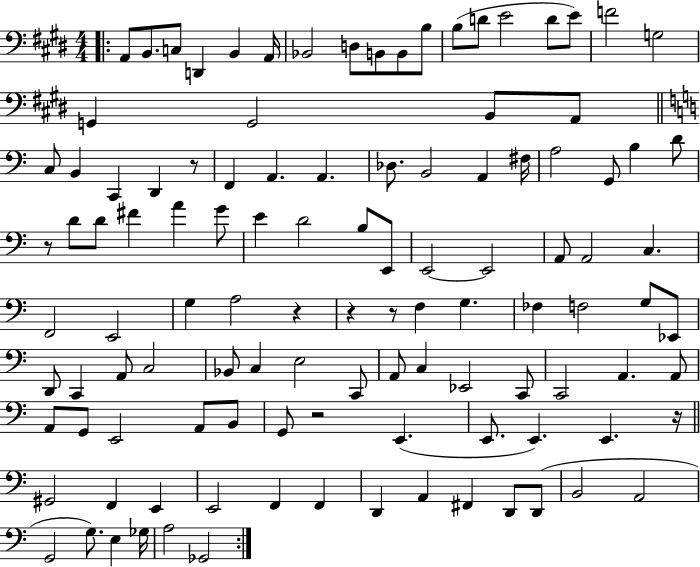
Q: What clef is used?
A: bass